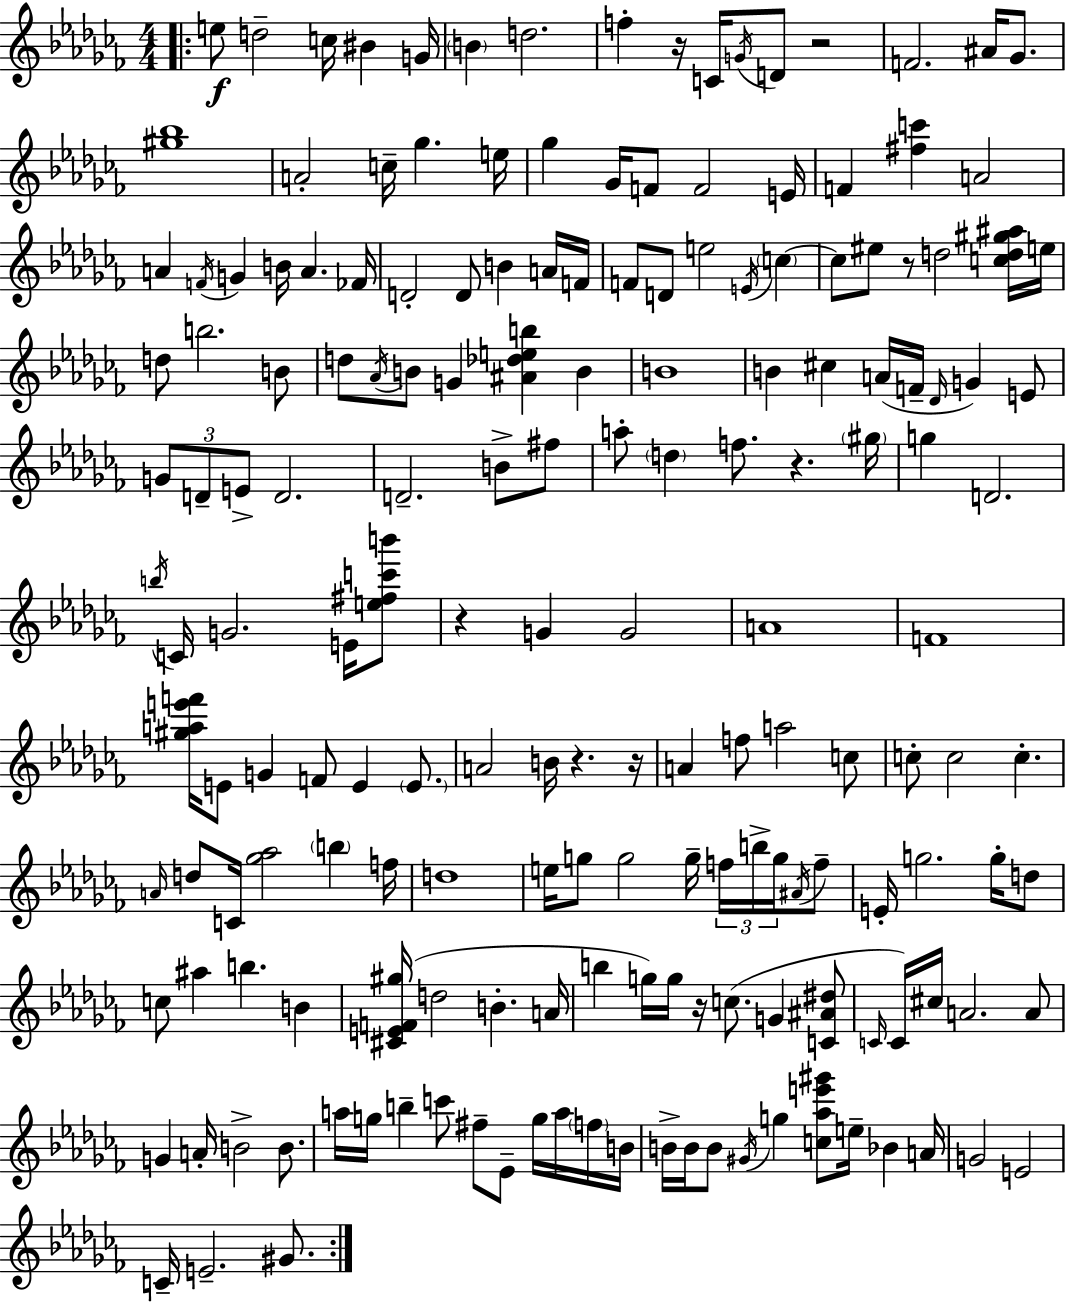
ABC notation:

X:1
T:
M:4/4
L:1/8
K:Abm
|: !f!=e !tenuto!=d4 =c/2 ^B2 =G/2 | =B2 =d6 | .=f2 z/2 =C/2 {/=G/2} =D z4 | =F6 ^A/2 G3/2 |
[^gb]8 | .=A4 !tenuto!=c/2 g3 =e/2 | g2 G/2 =F =F4 =E/2 | =F2 [^f=c']2 =A4 |
=A2 {/=F/2} =G2 =B/2 =A3 _F/2 | .=D4 =D =B2 =A/2 =F/2 | =F =D =e4 {/=E/2} =c2- | =c ^e z =d4 [=c=d^g^a]/2 =e/2 |
=d =b6 =B | =d {/A/2} =B =G2 [^A_d=e=b]2 =B2 | =B8 | =B2 ^c2 (=A/2 !tenuto!=F/2 {D/2} =G2) =E |
(3=G !tenuto!=D !accent!=E =D6 | !tenuto!=D6 !accent!=B ^f | .=a =d2 =f3/2 z3 ^g/2 | =g2 =D6 |
{/=b/2} =C/2 =G6 =E/2 [=e^f=c'=b'] | z2 =G2 =G4 | =A8 | =F8 |
[^g=a=e'=f']/2 =E =G2 =F =E2 =E3/2 | =A4 =B/2 z3 z/2 | =A2 =f =a4 =c | .=c =c4 .=c3 |
{=A/2} =d =C/2 [g_a]4 =b2 =f/2 | =d8 | =e/2 =g =g4 !tenuto!=g/2 (3=f/2 !accent!=b/2 =g/2 {/^A/2} !tenuto!=f | .=E/2 =g6 .=g/2 =d |
=c ^a2 =b3 =B2 | ([^C=E=F^g]/2 =d4 .=B3 =A/2 | =b2 =g/2) =g/2 z/2 (=c3/2 =G2 [=C^A^d] | {=C/2} =C/2) ^c/2 =A6 =A |
=G2 .=A/2 !accent!=B4 =B3/2 | =a/2 =g/2 !tenuto!=b2 =c' !tenuto!^f !tenuto!E =g/2 =a/2 =f/2 =B/2 | !accent!=B/2 =B/2 =B {/^G/2} =g2 [=ca=e'^g'] !tenuto!=e/2 _B2 =A/2 | =G4 =E4 |
!tenuto!=C/2 !tenuto!=E6 ^G3/2 :|